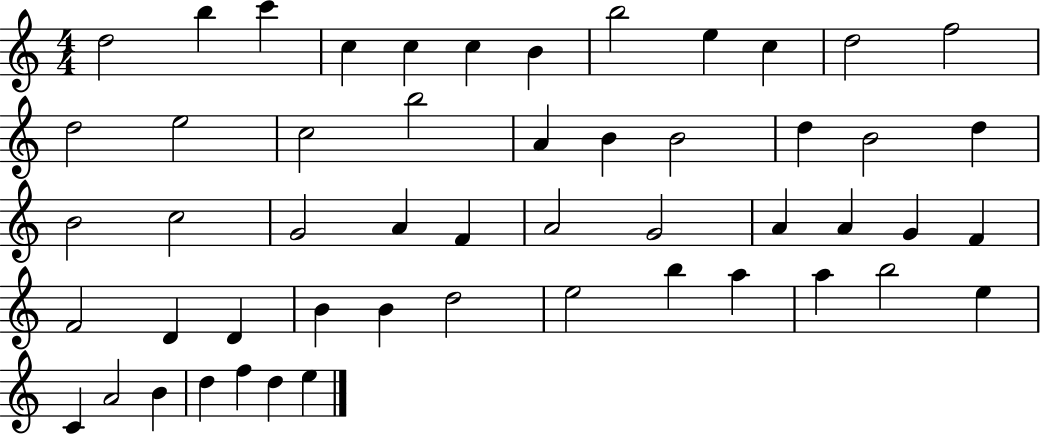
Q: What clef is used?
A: treble